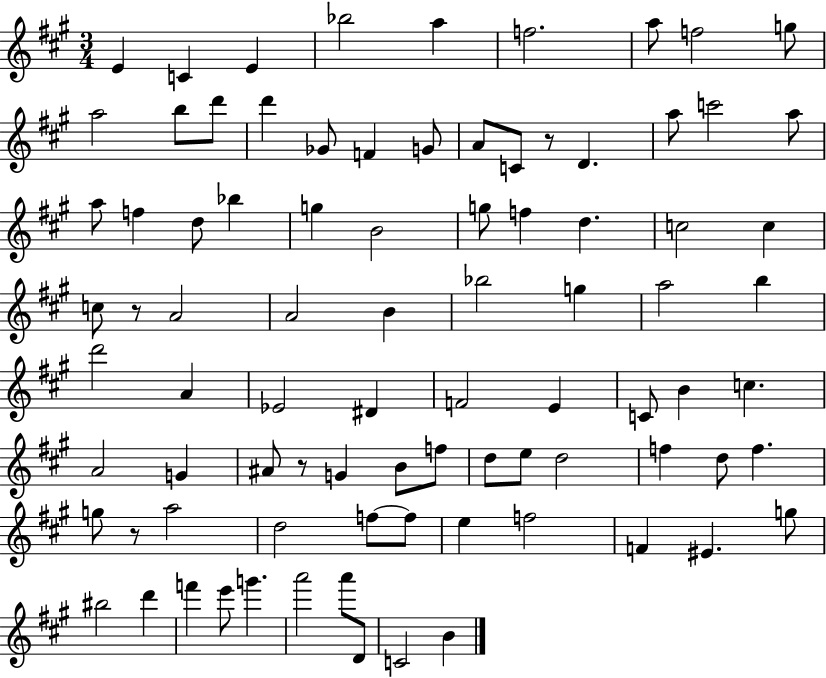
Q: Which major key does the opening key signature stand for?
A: A major